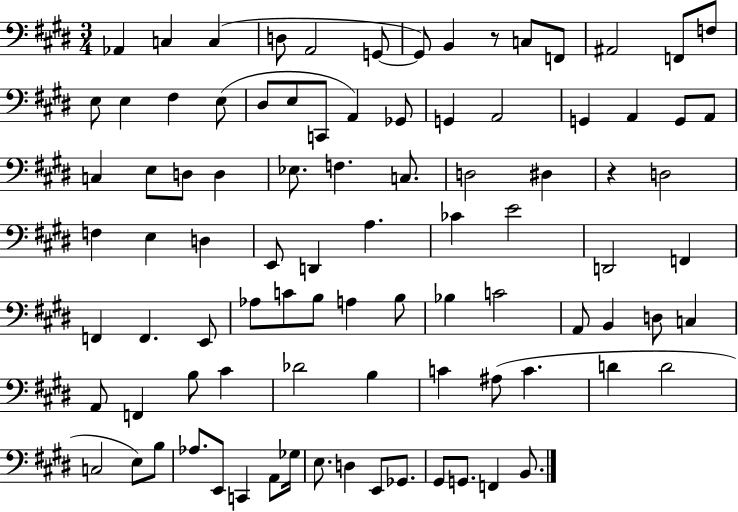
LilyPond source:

{
  \clef bass
  \numericTimeSignature
  \time 3/4
  \key e \major
  aes,4 c4 c4( | d8 a,2 g,8~ | g,8) b,4 r8 c8 f,8 | ais,2 f,8 f8 | \break e8 e4 fis4 e8( | dis8 e8 c,8 a,4) ges,8 | g,4 a,2 | g,4 a,4 g,8 a,8 | \break c4 e8 d8 d4 | ees8. f4. c8. | d2 dis4 | r4 d2 | \break f4 e4 d4 | e,8 d,4 a4. | ces'4 e'2 | d,2 f,4 | \break f,4 f,4. e,8 | aes8 c'8 b8 a4 b8 | bes4 c'2 | a,8 b,4 d8 c4 | \break a,8 f,4 b8 cis'4 | des'2 b4 | c'4 ais8( c'4. | d'4 d'2 | \break c2 e8) b8 | aes8. e,8 c,4 a,8 ges16 | e8. d4 e,8 ges,8. | gis,8 g,8. f,4 b,8. | \break \bar "|."
}